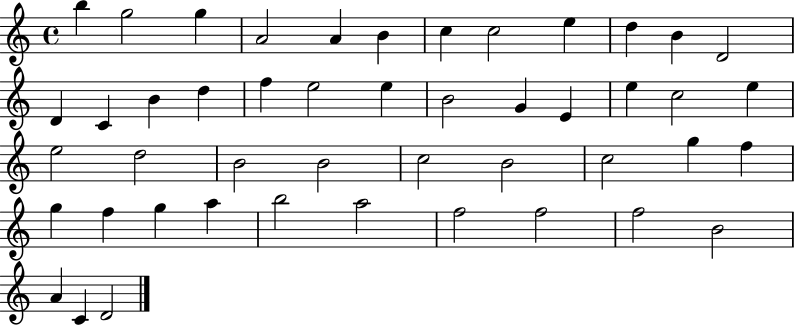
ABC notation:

X:1
T:
M:C
L:1/8
K:C
b2 g4 g2 | A4 A2 B2 | c2 c4 e2 | d2 B2 D4 |
D2 C2 B2 d2 | f2 e4 e2 | B4 G2 E2 | e2 c4 e2 |
e4 d4 | B4 B4 | c4 B4 | c4 g2 f2 |
g2 f2 g2 a2 | b4 a4 | f4 f4 | f4 B4 |
A2 C2 D4 |]